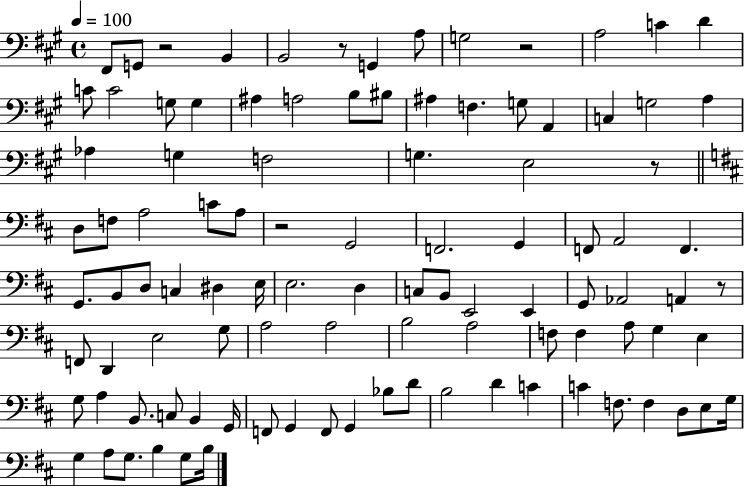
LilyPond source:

{
  \clef bass
  \time 4/4
  \defaultTimeSignature
  \key a \major
  \tempo 4 = 100
  fis,8 g,8 r2 b,4 | b,2 r8 g,4 a8 | g2 r2 | a2 c'4 d'4 | \break c'8 c'2 g8 g4 | ais4 a2 b8 bis8 | ais4 f4. g8 a,4 | c4 g2 a4 | \break aes4 g4 f2 | g4. e2 r8 | \bar "||" \break \key d \major d8 f8 a2 c'8 a8 | r2 g,2 | f,2. g,4 | f,8 a,2 f,4. | \break g,8. b,8 d8 c4 dis4 e16 | e2. d4 | c8 b,8 e,2 e,4 | g,8 aes,2 a,4 r8 | \break f,8 d,4 e2 g8 | a2 a2 | b2 a2 | f8 f4 a8 g4 e4 | \break g8 a4 b,8. c8 b,4 g,16 | f,8 g,4 f,8 g,4 bes8 d'8 | b2 d'4 c'4 | c'4 f8. f4 d8 e8 g16 | \break g4 a8 g8. b4 g8 b16 | \bar "|."
}